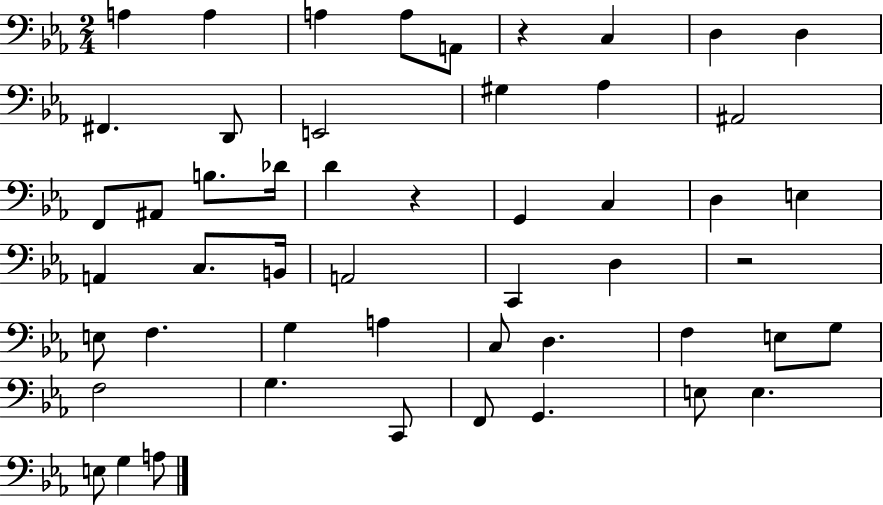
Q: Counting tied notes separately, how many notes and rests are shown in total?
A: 51